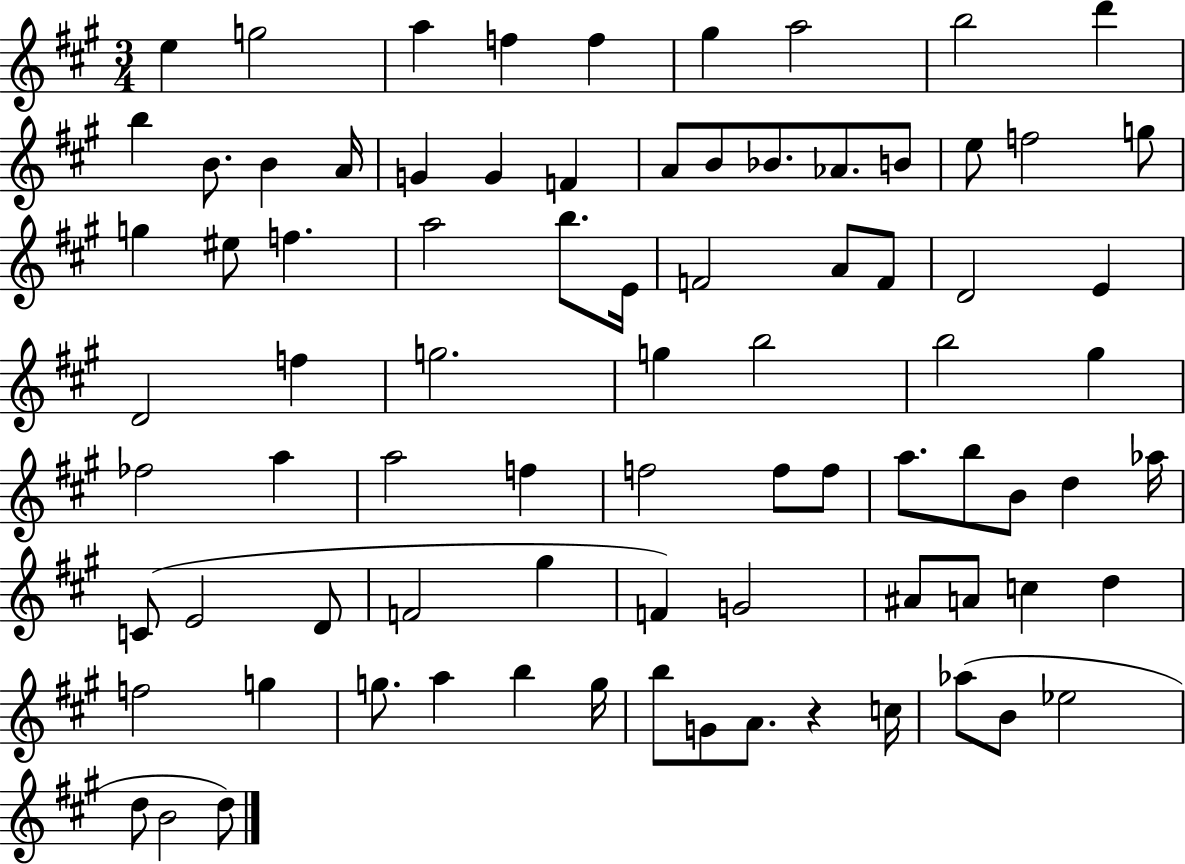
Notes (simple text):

E5/q G5/h A5/q F5/q F5/q G#5/q A5/h B5/h D6/q B5/q B4/e. B4/q A4/s G4/q G4/q F4/q A4/e B4/e Bb4/e. Ab4/e. B4/e E5/e F5/h G5/e G5/q E#5/e F5/q. A5/h B5/e. E4/s F4/h A4/e F4/e D4/h E4/q D4/h F5/q G5/h. G5/q B5/h B5/h G#5/q Fb5/h A5/q A5/h F5/q F5/h F5/e F5/e A5/e. B5/e B4/e D5/q Ab5/s C4/e E4/h D4/e F4/h G#5/q F4/q G4/h A#4/e A4/e C5/q D5/q F5/h G5/q G5/e. A5/q B5/q G5/s B5/e G4/e A4/e. R/q C5/s Ab5/e B4/e Eb5/h D5/e B4/h D5/e